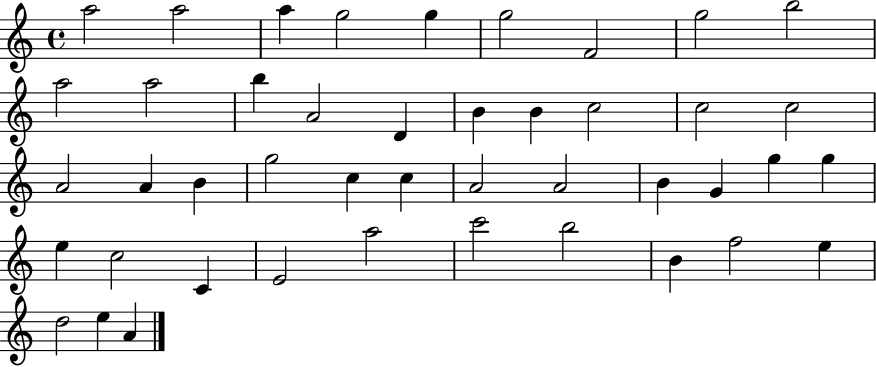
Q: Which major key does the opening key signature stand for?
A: C major